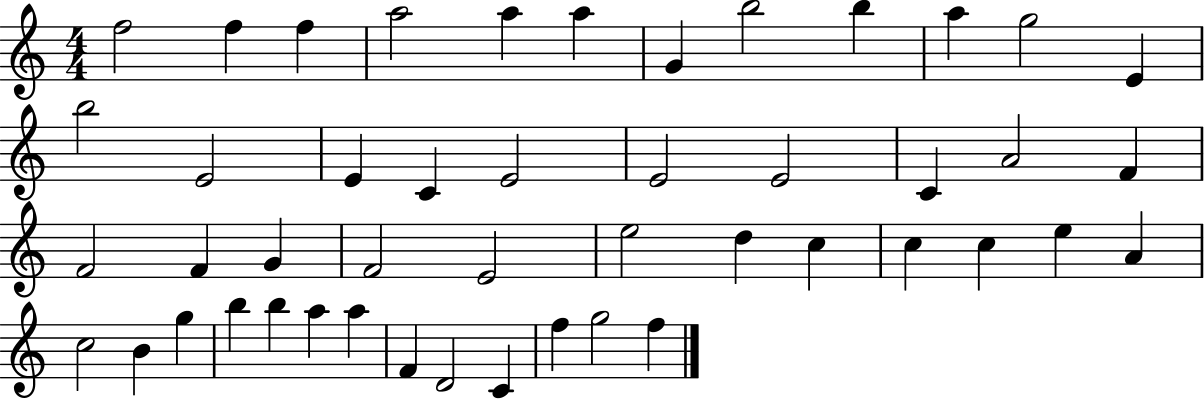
F5/h F5/q F5/q A5/h A5/q A5/q G4/q B5/h B5/q A5/q G5/h E4/q B5/h E4/h E4/q C4/q E4/h E4/h E4/h C4/q A4/h F4/q F4/h F4/q G4/q F4/h E4/h E5/h D5/q C5/q C5/q C5/q E5/q A4/q C5/h B4/q G5/q B5/q B5/q A5/q A5/q F4/q D4/h C4/q F5/q G5/h F5/q